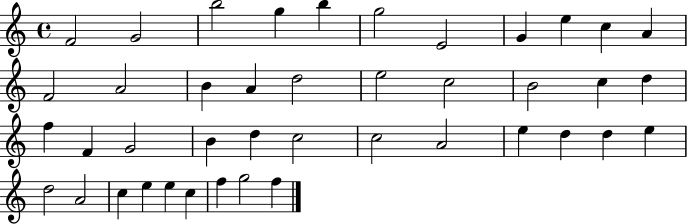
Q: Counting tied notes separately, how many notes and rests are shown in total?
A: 42